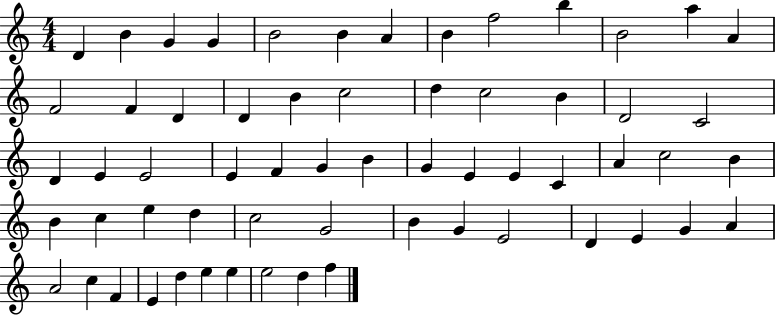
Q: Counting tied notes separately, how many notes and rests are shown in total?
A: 61